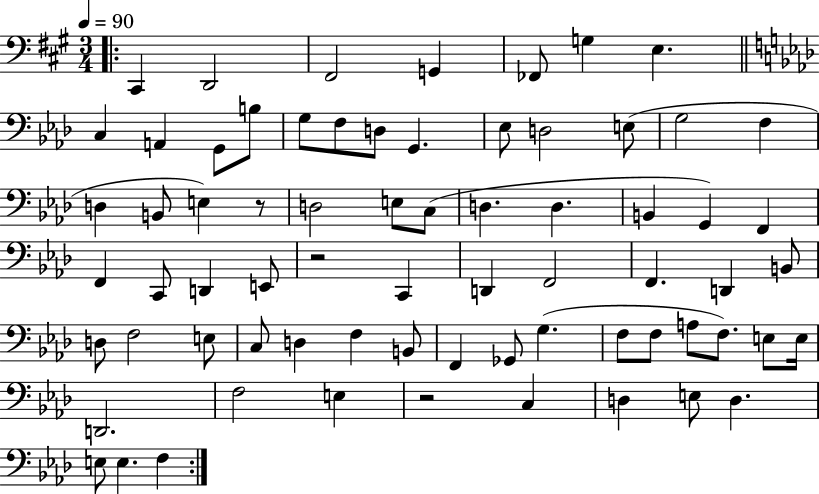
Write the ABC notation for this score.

X:1
T:
M:3/4
L:1/8
Q:1/4=90
K:A clef=bass
|: C,,2 D,,4 | F,,4 =G,,2 | _F,, =G,2 E,3 ||
K:Ab clef=bass
C,2 =A,,2 G,, =B, | G, F, =D, G,,3 | E, =D,4 (=E, | G,4 F,2 |
=D,2 =B,, =E,2) z | =D,4 =E, (C, | =D,3 =D,3 | =B,,2 G,,2) F,,2 |
F,,2 C,, =D,,2 =E,, | z4 C,,2 | =D,,2 F,,4 | F,,3 =D,,2 =B,, |
=D, F,4 =E, | C, =D,2 F,2 =B,, | F,,2 _G,, (=G,3 | F, F, =A, F,3/2) =E, =E,/2 |
=D,,6 | F,4 =E,2 | z4 C,2 | =D,2 =E, =D,3 |
=E, =E,3 F,2 :|